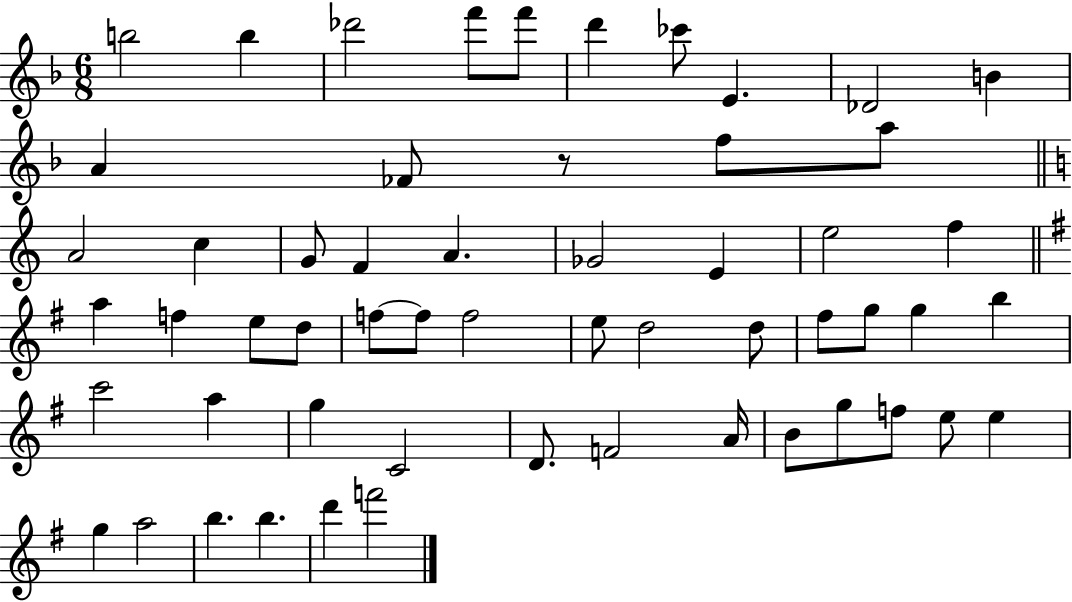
B5/h B5/q Db6/h F6/e F6/e D6/q Cb6/e E4/q. Db4/h B4/q A4/q Fb4/e R/e F5/e A5/e A4/h C5/q G4/e F4/q A4/q. Gb4/h E4/q E5/h F5/q A5/q F5/q E5/e D5/e F5/e F5/e F5/h E5/e D5/h D5/e F#5/e G5/e G5/q B5/q C6/h A5/q G5/q C4/h D4/e. F4/h A4/s B4/e G5/e F5/e E5/e E5/q G5/q A5/h B5/q. B5/q. D6/q F6/h